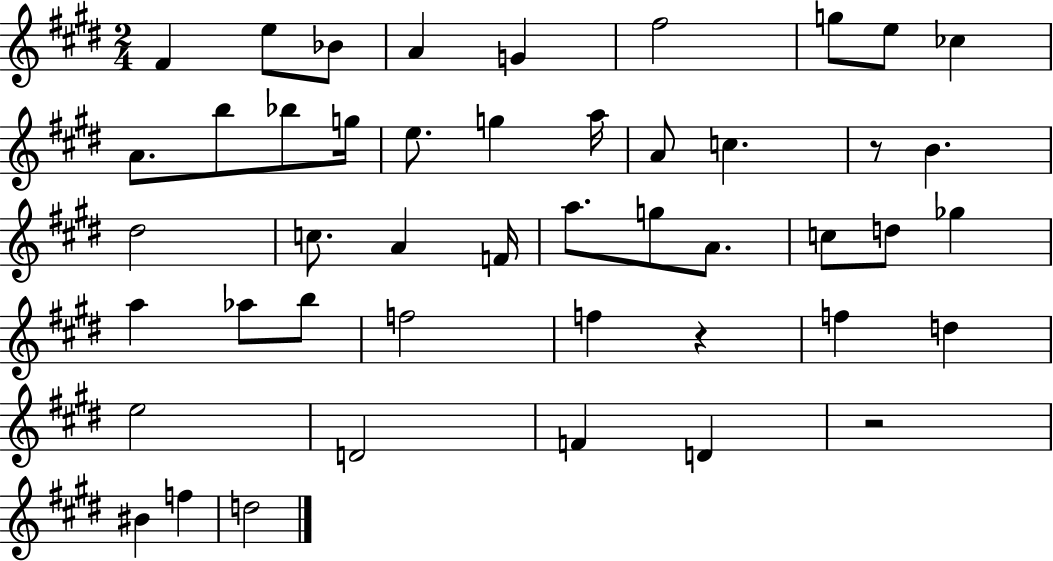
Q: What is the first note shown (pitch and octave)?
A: F#4